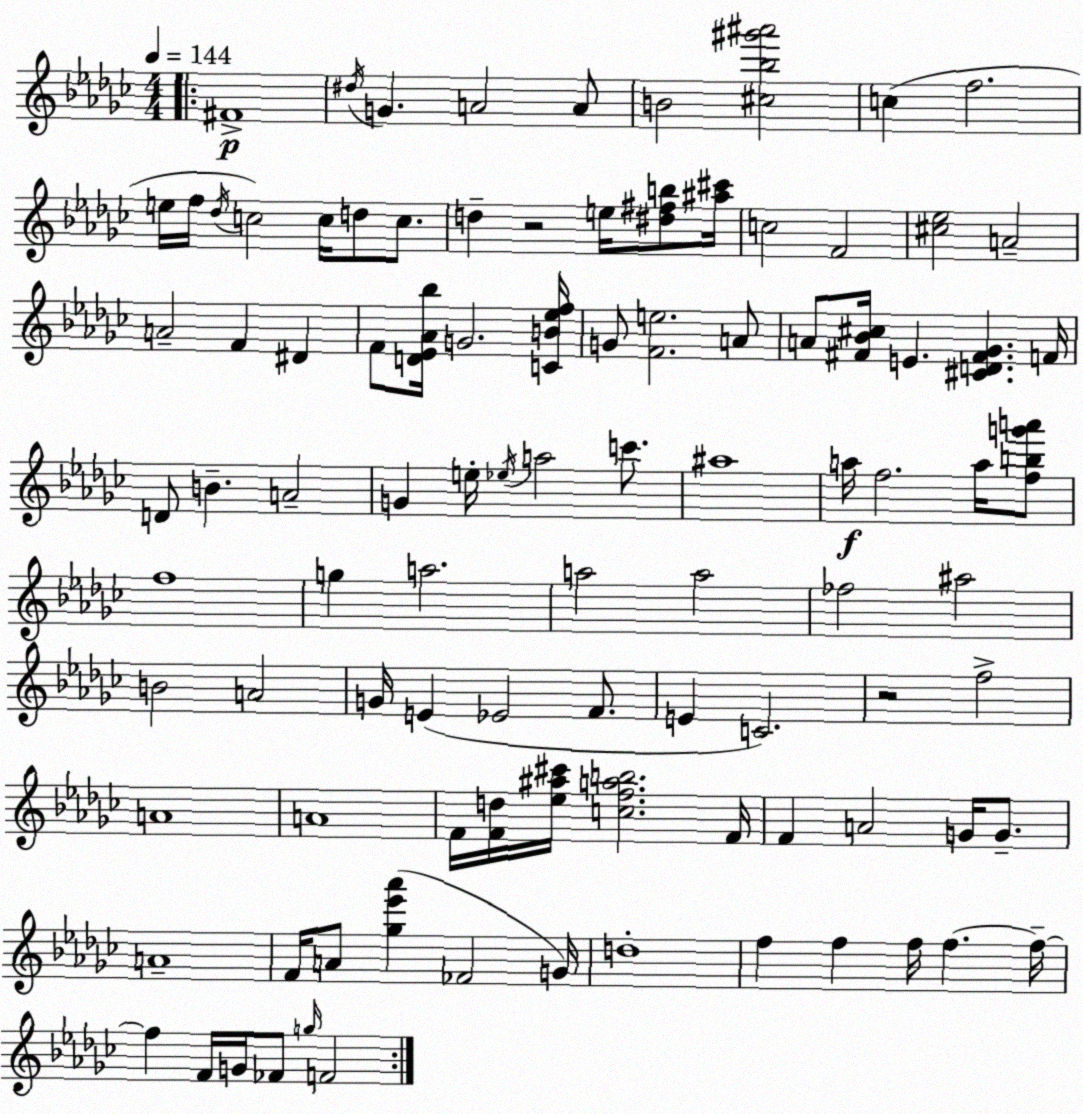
X:1
T:
M:4/4
L:1/8
Q:1/4=144
K:Ebm
|: !p!!accent!^F8 | {/^d/2} =G3 =A4 =A | =B4 [^c_b^g'^a']4 | (=c2 f6 |
=e/2 f/2 {/d/2} =c4) =c/2 =d =c3/2 | !tenuto!=d2 z4 =e/2 [^d^f=b] [^a^c']/2 | =c4 F4 | [^ce]4 !tenuto!=A4 |
!tenuto!=A4 F2 ^D2 | F [=DEAb]/2 =G6 [=C=Bef]/2 | =G [F=e]6 =A | =A [^FB^c]/2 =E3 [^C=D^FG]3 =F/2 |
=D !tenuto!=B3 !tenuto!=A4 | =G2 .=e/2 {/_e/2} =a4 =c'3/2 | ^a8 | !f!=a/2 f6 =a/2 [f=b=g'=a'] |
f8 | =g2 =a6 | =a4 =a4 | _f4 ^a4 |
=B4 =A4 | =G/2 (=E2 _E4 F3/2 | =E2 =C6) | z4 !accent!f4 |
=A8 | =A8 | F/2 [F=d]/2 [e^a^c']/2 [=cf=a=b]6 F/2 | F2 =A4 =G/2 !tenuto!=G3/2 |
!tenuto!=A8 | F/2 =A ([ge'_a']2 _F4 =G/2) | .=d8 | f2 f2 f/2 f3- !tenuto!f/2- |
f2 F/2 =G/2 _F {=g/2} =F4 :|